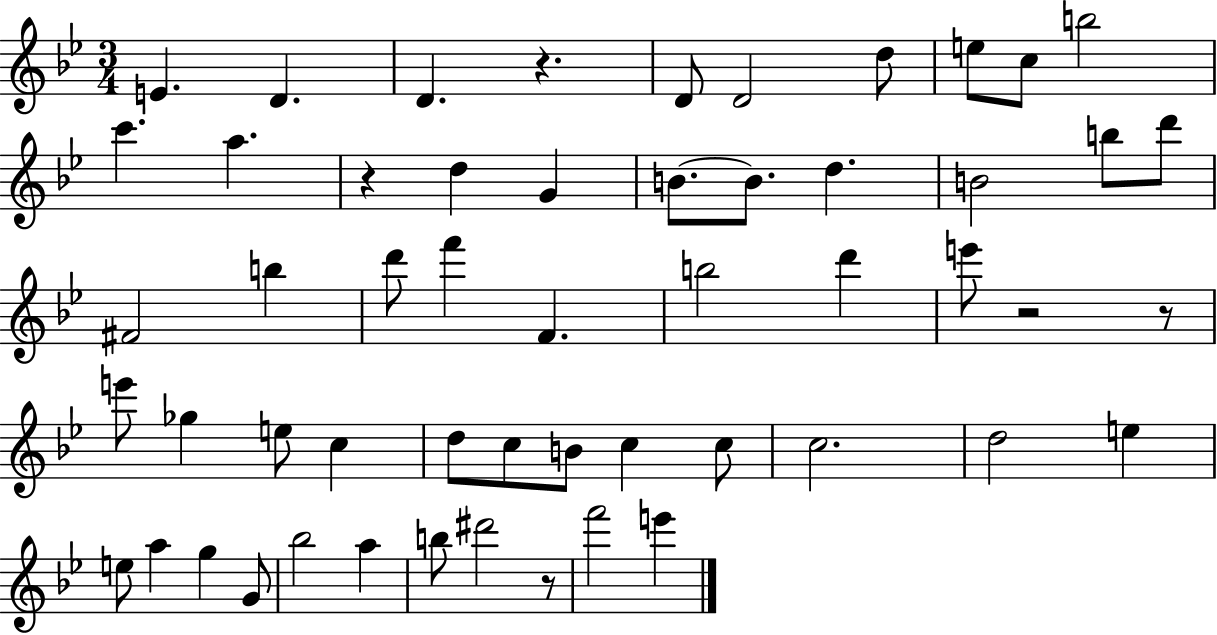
E4/q. D4/q. D4/q. R/q. D4/e D4/h D5/e E5/e C5/e B5/h C6/q. A5/q. R/q D5/q G4/q B4/e. B4/e. D5/q. B4/h B5/e D6/e F#4/h B5/q D6/e F6/q F4/q. B5/h D6/q E6/e R/h R/e E6/e Gb5/q E5/e C5/q D5/e C5/e B4/e C5/q C5/e C5/h. D5/h E5/q E5/e A5/q G5/q G4/e Bb5/h A5/q B5/e D#6/h R/e F6/h E6/q